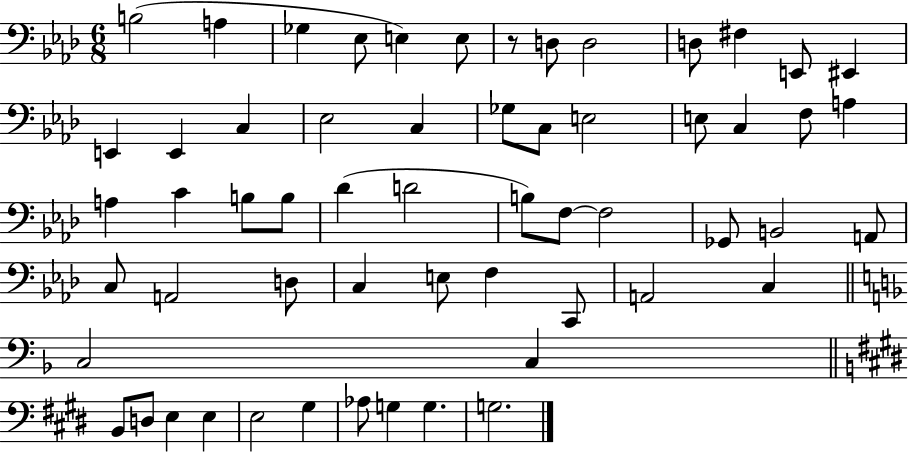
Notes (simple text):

B3/h A3/q Gb3/q Eb3/e E3/q E3/e R/e D3/e D3/h D3/e F#3/q E2/e E#2/q E2/q E2/q C3/q Eb3/h C3/q Gb3/e C3/e E3/h E3/e C3/q F3/e A3/q A3/q C4/q B3/e B3/e Db4/q D4/h B3/e F3/e F3/h Gb2/e B2/h A2/e C3/e A2/h D3/e C3/q E3/e F3/q C2/e A2/h C3/q C3/h C3/q B2/e D3/e E3/q E3/q E3/h G#3/q Ab3/e G3/q G3/q. G3/h.